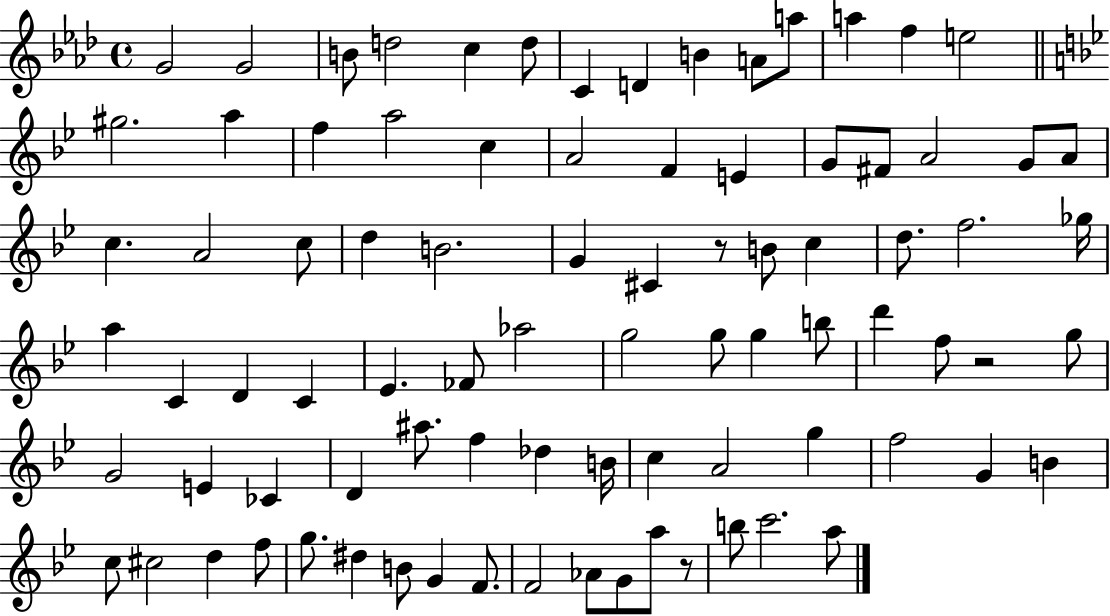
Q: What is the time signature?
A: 4/4